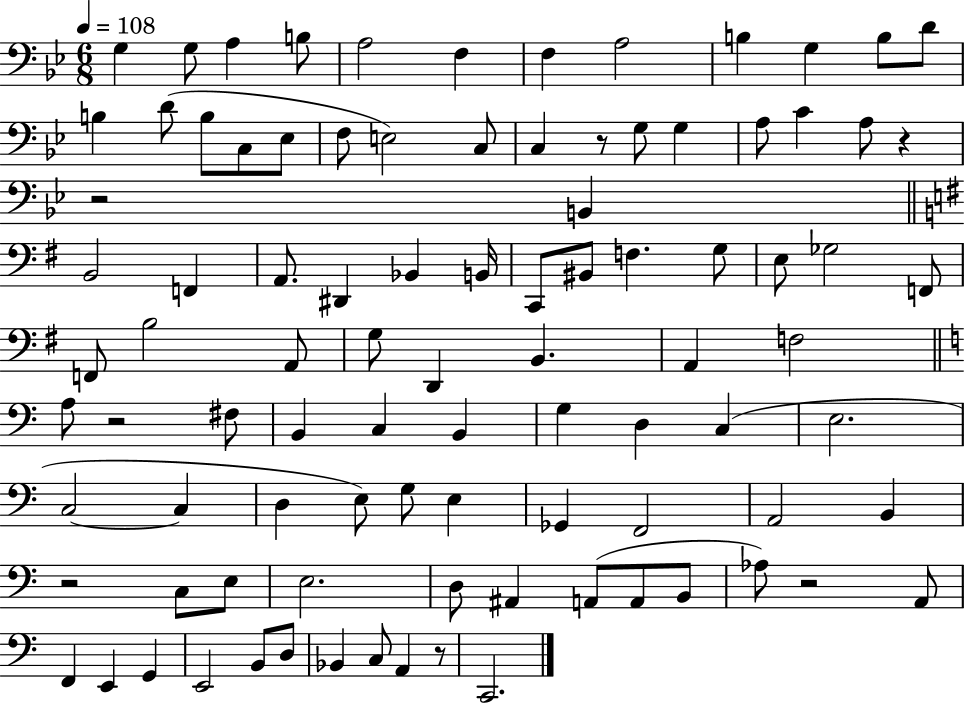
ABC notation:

X:1
T:
M:6/8
L:1/8
Q:1/4=108
K:Bb clef=bass
G,2 G, A,2 =B, | A,4 F,2 | F,2 A,4 | =B,2 G,2 =B, D |
=B,2 (D =B, C, E, | F, =E,4) C, | C,2 z G, G,2 | A, C2 A, z2 |
z4 =B,,2 ||
K:G clef=bass
B,,4 =F,,2 | A,,3/2 ^D,,2 _B,,2 =B,,/2 | C,, ^B,, =F,3 G, | E, _G,4 =F,, |
=F,, B,4 A,, | G, D,,2 B,,3 | A,,2 =F,4 ||
K:C clef=bass
A, z4 ^F, | B,,2 C,2 B,,2 | G,2 D,2 (C,2 | E,6 |
C,4- C,2 | D,2 E,) G, E,2 | _G,,2 F,,4 | A,,4 B,,2 |
z4 C, E, | E,6 | D, ^A,,2 (=A,, =A,, B,, | _A,) z4 =A,, |
F,,2 E,,2 G,,2 | E,,4 B,, D, | _B,,2 C, A,,2 z | C,,6 |]